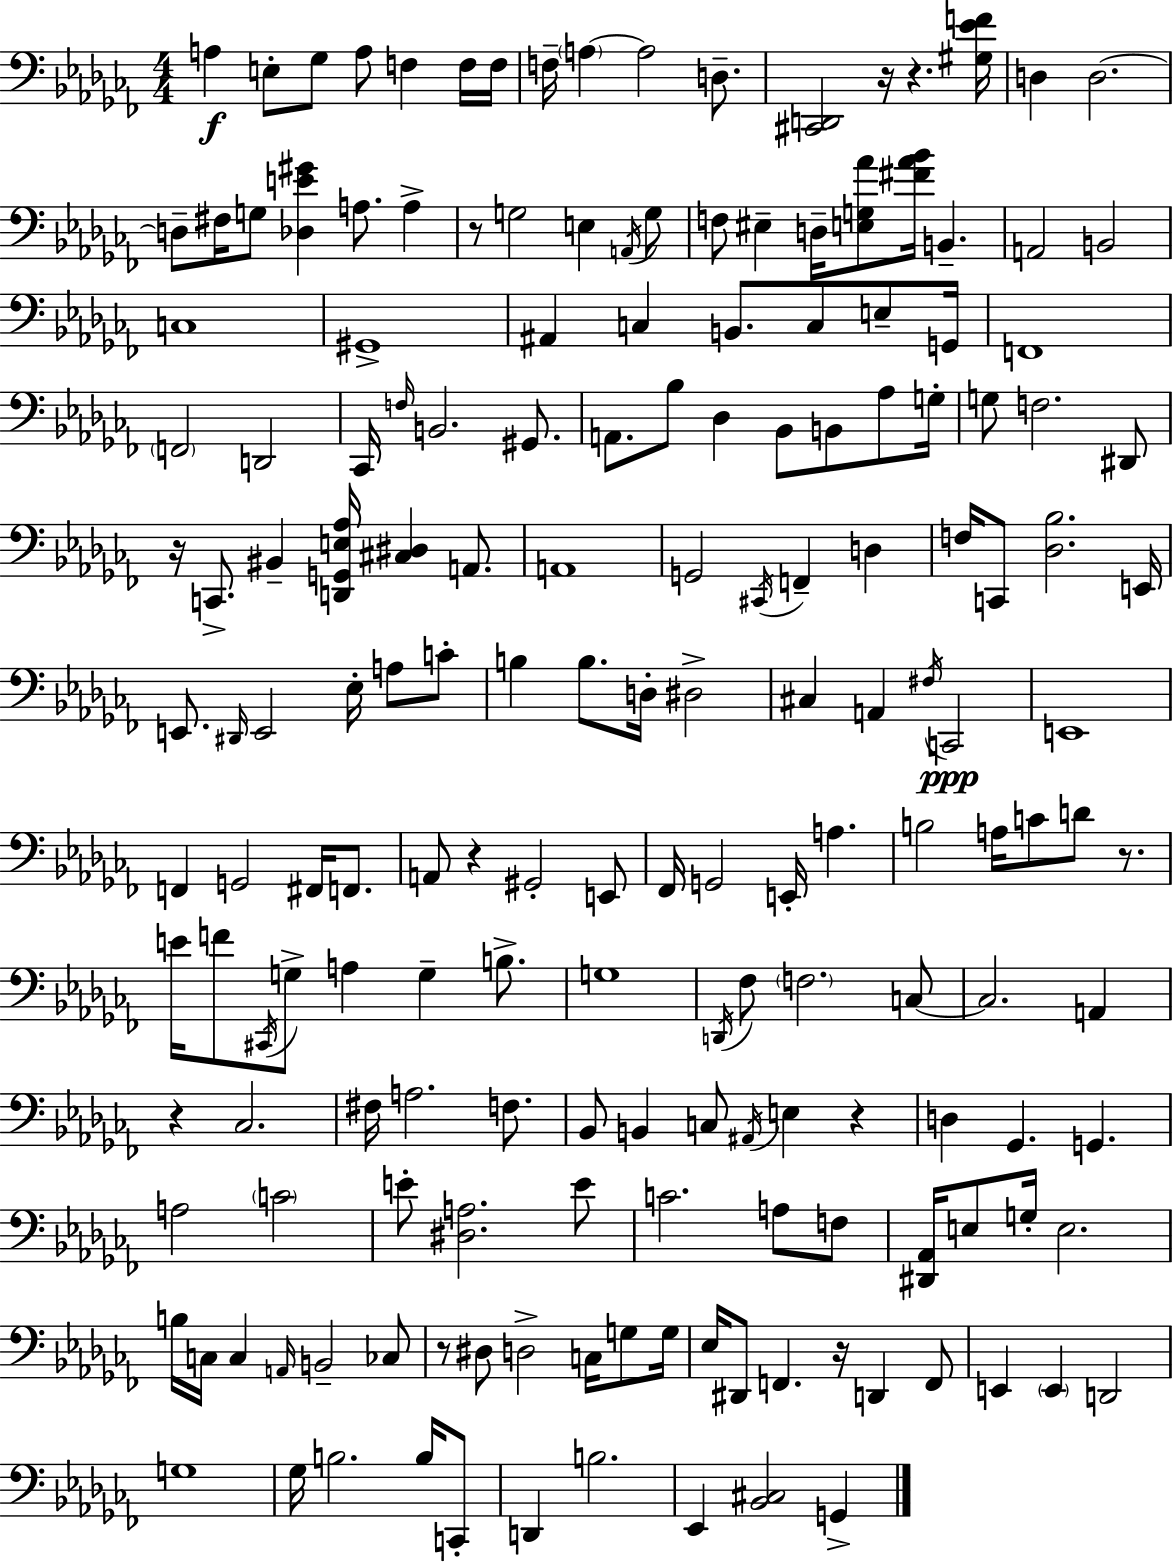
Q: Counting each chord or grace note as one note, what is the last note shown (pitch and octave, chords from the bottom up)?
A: G2